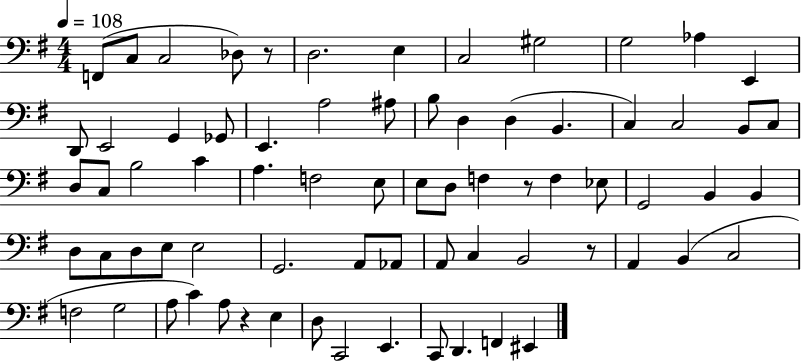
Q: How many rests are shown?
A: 4